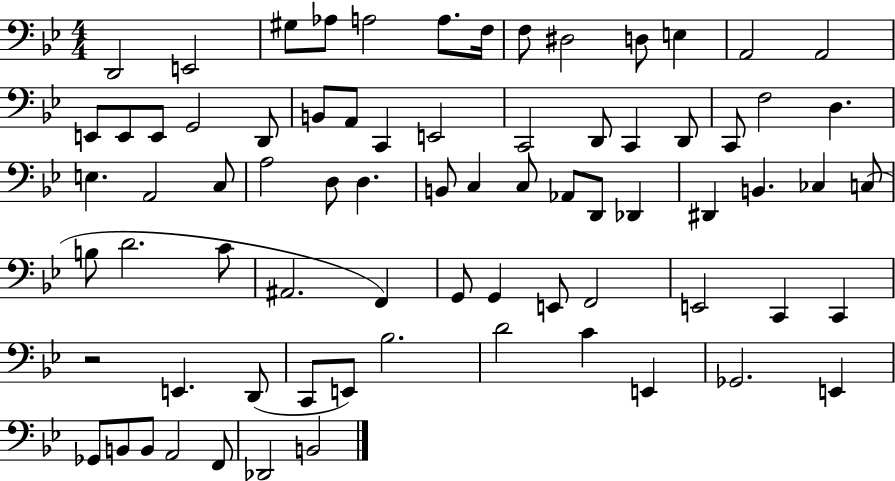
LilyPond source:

{
  \clef bass
  \numericTimeSignature
  \time 4/4
  \key bes \major
  d,2 e,2 | gis8 aes8 a2 a8. f16 | f8 dis2 d8 e4 | a,2 a,2 | \break e,8 e,8 e,8 g,2 d,8 | b,8 a,8 c,4 e,2 | c,2 d,8 c,4 d,8 | c,8 f2 d4. | \break e4. a,2 c8 | a2 d8 d4. | b,8 c4 c8 aes,8 d,8 des,4 | dis,4 b,4. ces4 c8( | \break b8 d'2. c'8 | ais,2. f,4) | g,8 g,4 e,8 f,2 | e,2 c,4 c,4 | \break r2 e,4. d,8( | c,8 e,8) bes2. | d'2 c'4 e,4 | ges,2. e,4 | \break ges,8 b,8 b,8 a,2 f,8 | des,2 b,2 | \bar "|."
}